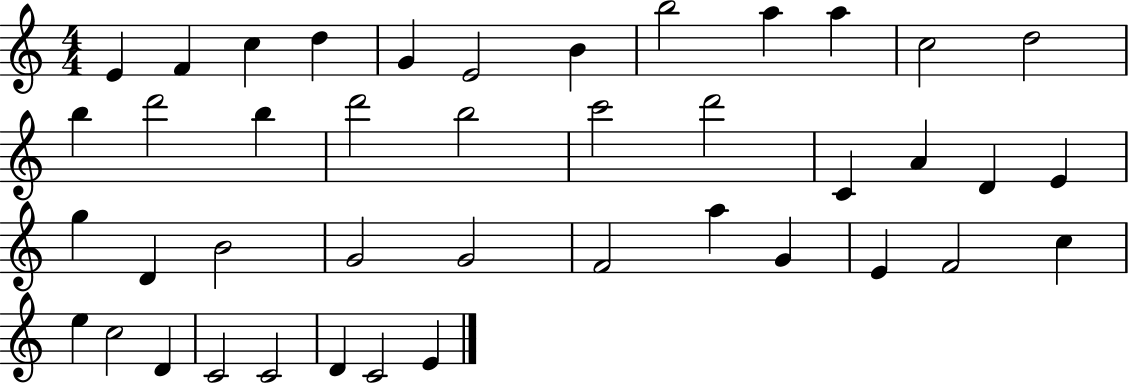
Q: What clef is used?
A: treble